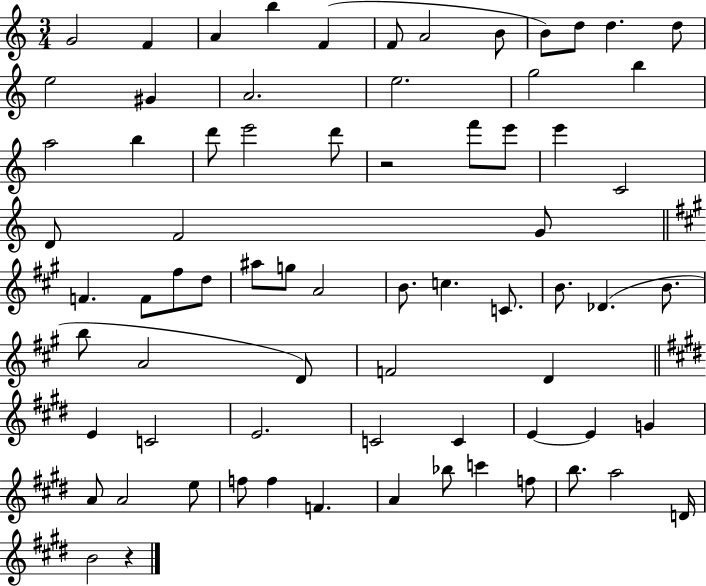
{
  \clef treble
  \numericTimeSignature
  \time 3/4
  \key c \major
  g'2 f'4 | a'4 b''4 f'4( | f'8 a'2 b'8 | b'8) d''8 d''4. d''8 | \break e''2 gis'4 | a'2. | e''2. | g''2 b''4 | \break a''2 b''4 | d'''8 e'''2 d'''8 | r2 f'''8 e'''8 | e'''4 c'2 | \break d'8 f'2 g'8 | \bar "||" \break \key a \major f'4. f'8 fis''8 d''8 | ais''8 g''8 a'2 | b'8. c''4. c'8. | b'8. des'4.( b'8. | \break b''8 a'2 d'8) | f'2 d'4 | \bar "||" \break \key e \major e'4 c'2 | e'2. | c'2 c'4 | e'4~ e'4 g'4 | \break a'8 a'2 e''8 | f''8 f''4 f'4. | a'4 bes''8 c'''4 f''8 | b''8. a''2 d'16 | \break b'2 r4 | \bar "|."
}